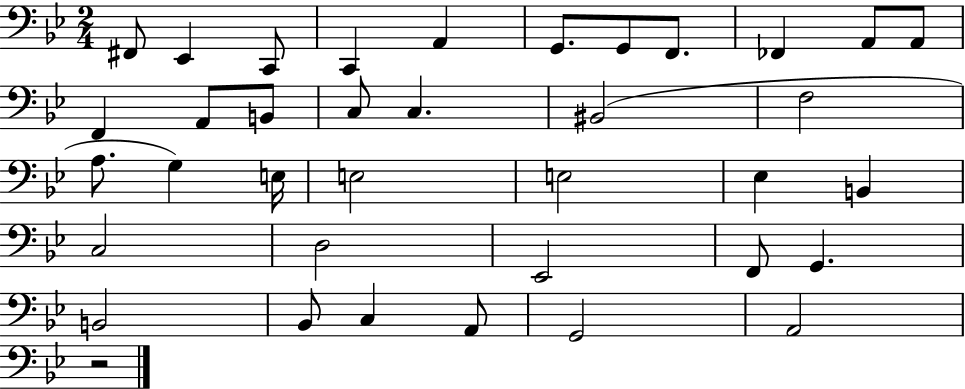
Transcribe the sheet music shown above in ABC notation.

X:1
T:
M:2/4
L:1/8
K:Bb clef=bass
^F,, E,,2 C,, | C,,2 A,,2 | G,,3/2 G,, F,,3/2 | _F,,2 A,, A,, |
F,,2 A,, =B,, | C, C,3 | (^B,,4 | F,4 |
A,3/2 G,2) =E,/2 | =E,4 | =E,4 | E,2 =B,,2 |
C,4 | D,4 | E,,4 | F,, G,,3 |
=B,,4 | B,, C,2 A,, | G,,4 | A,,4 |
z4 |]